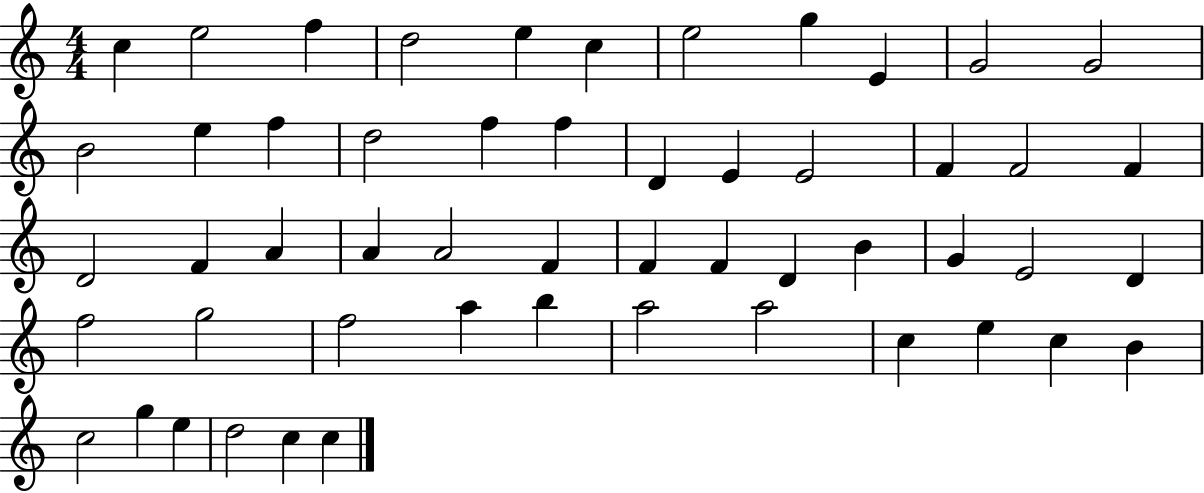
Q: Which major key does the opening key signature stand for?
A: C major